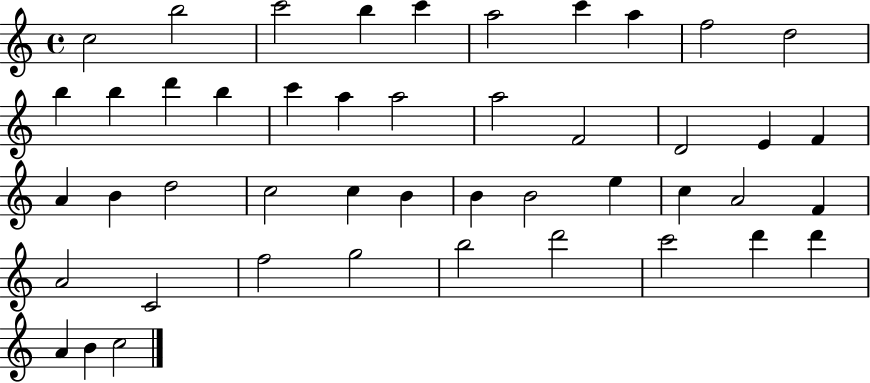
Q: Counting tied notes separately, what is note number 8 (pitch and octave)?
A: A5